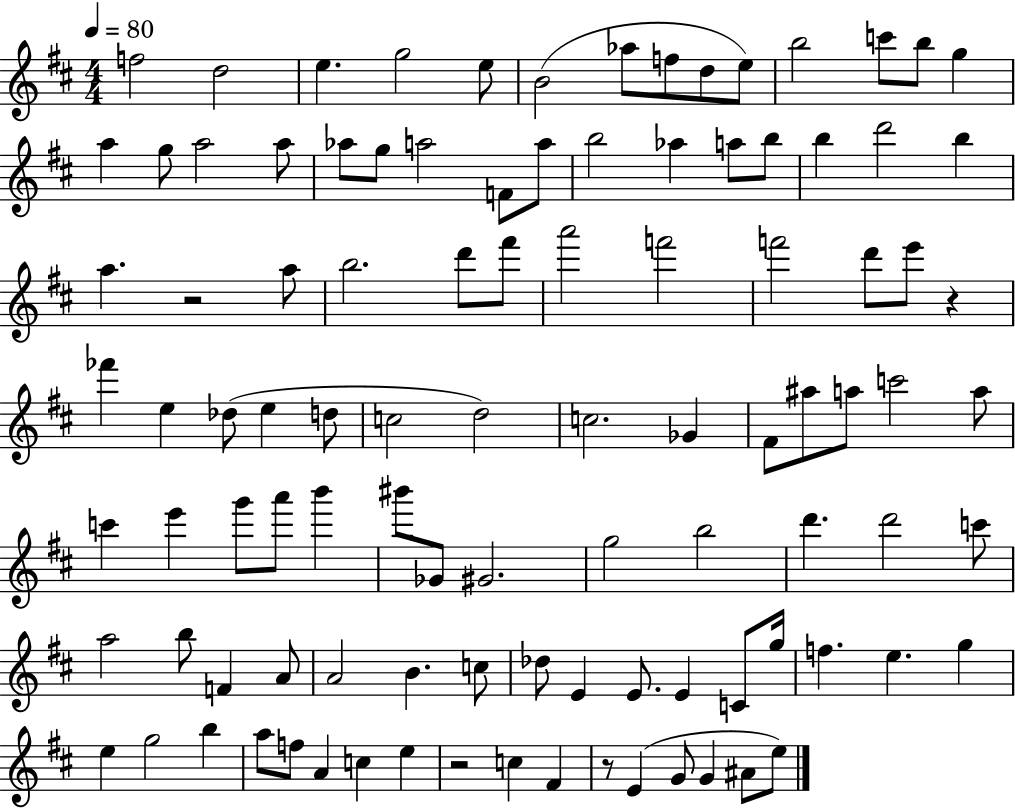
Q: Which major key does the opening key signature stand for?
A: D major